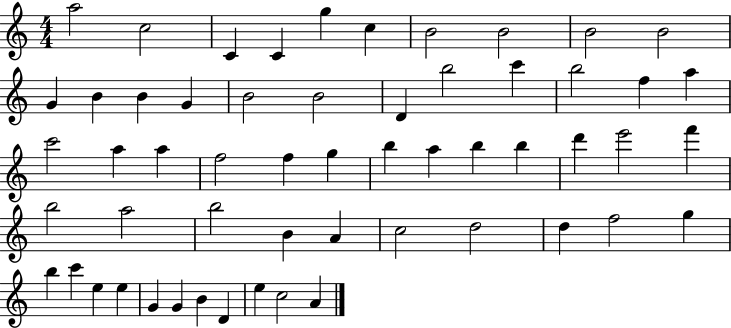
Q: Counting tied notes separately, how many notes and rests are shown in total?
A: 56